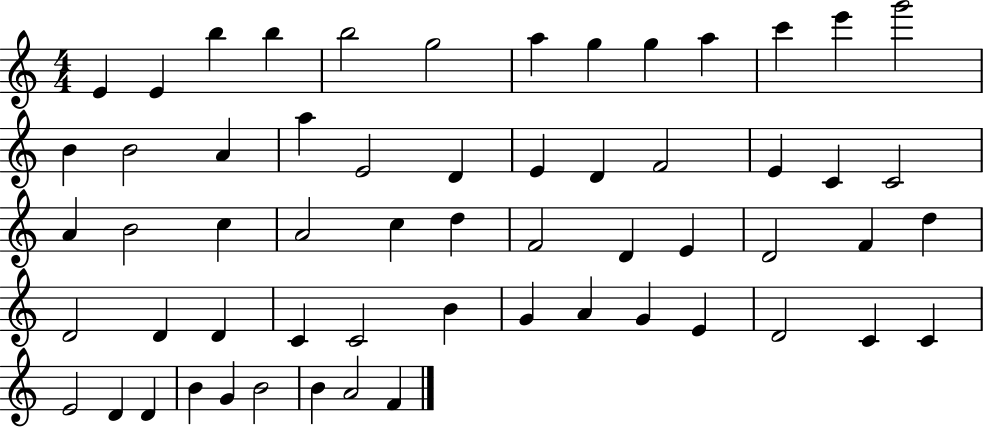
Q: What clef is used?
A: treble